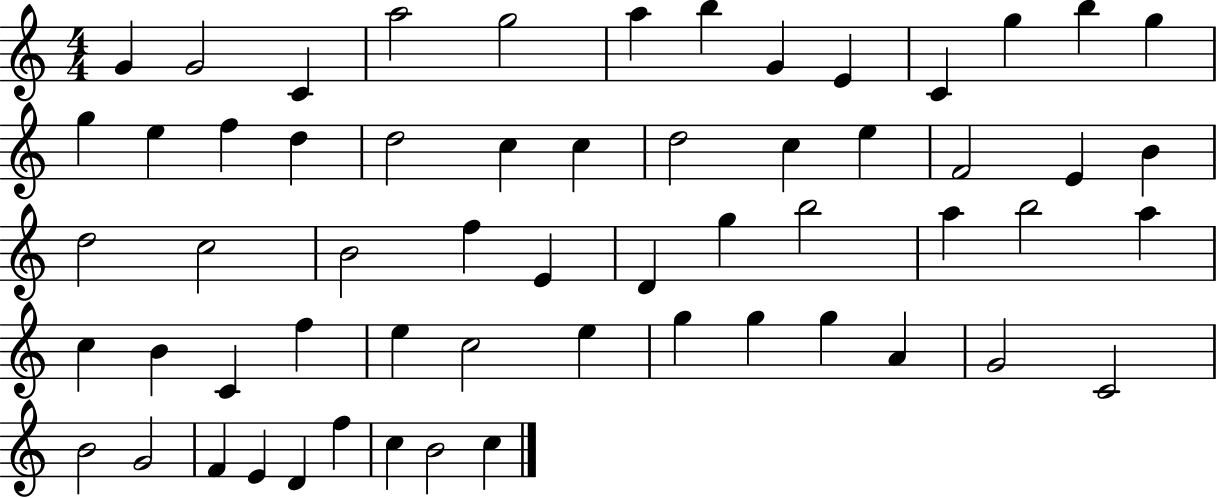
G4/q G4/h C4/q A5/h G5/h A5/q B5/q G4/q E4/q C4/q G5/q B5/q G5/q G5/q E5/q F5/q D5/q D5/h C5/q C5/q D5/h C5/q E5/q F4/h E4/q B4/q D5/h C5/h B4/h F5/q E4/q D4/q G5/q B5/h A5/q B5/h A5/q C5/q B4/q C4/q F5/q E5/q C5/h E5/q G5/q G5/q G5/q A4/q G4/h C4/h B4/h G4/h F4/q E4/q D4/q F5/q C5/q B4/h C5/q